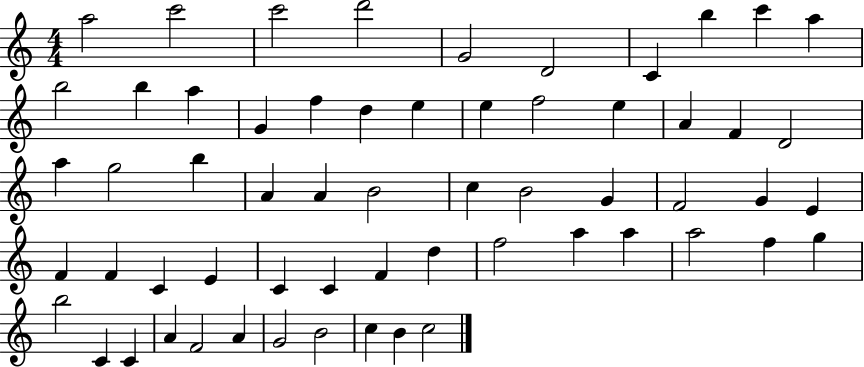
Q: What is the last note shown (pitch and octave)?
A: C5